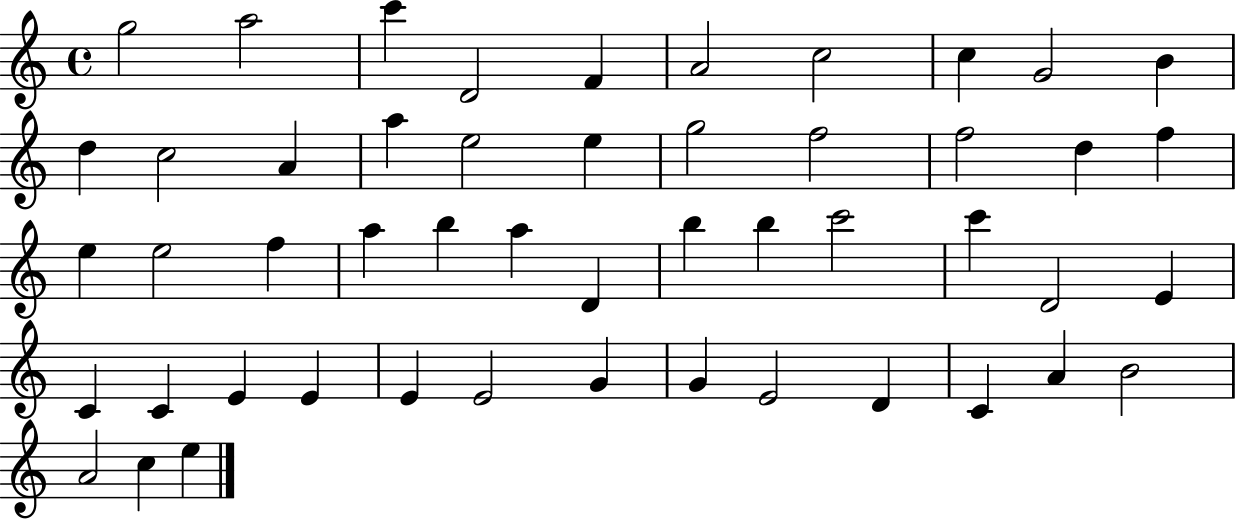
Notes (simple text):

G5/h A5/h C6/q D4/h F4/q A4/h C5/h C5/q G4/h B4/q D5/q C5/h A4/q A5/q E5/h E5/q G5/h F5/h F5/h D5/q F5/q E5/q E5/h F5/q A5/q B5/q A5/q D4/q B5/q B5/q C6/h C6/q D4/h E4/q C4/q C4/q E4/q E4/q E4/q E4/h G4/q G4/q E4/h D4/q C4/q A4/q B4/h A4/h C5/q E5/q